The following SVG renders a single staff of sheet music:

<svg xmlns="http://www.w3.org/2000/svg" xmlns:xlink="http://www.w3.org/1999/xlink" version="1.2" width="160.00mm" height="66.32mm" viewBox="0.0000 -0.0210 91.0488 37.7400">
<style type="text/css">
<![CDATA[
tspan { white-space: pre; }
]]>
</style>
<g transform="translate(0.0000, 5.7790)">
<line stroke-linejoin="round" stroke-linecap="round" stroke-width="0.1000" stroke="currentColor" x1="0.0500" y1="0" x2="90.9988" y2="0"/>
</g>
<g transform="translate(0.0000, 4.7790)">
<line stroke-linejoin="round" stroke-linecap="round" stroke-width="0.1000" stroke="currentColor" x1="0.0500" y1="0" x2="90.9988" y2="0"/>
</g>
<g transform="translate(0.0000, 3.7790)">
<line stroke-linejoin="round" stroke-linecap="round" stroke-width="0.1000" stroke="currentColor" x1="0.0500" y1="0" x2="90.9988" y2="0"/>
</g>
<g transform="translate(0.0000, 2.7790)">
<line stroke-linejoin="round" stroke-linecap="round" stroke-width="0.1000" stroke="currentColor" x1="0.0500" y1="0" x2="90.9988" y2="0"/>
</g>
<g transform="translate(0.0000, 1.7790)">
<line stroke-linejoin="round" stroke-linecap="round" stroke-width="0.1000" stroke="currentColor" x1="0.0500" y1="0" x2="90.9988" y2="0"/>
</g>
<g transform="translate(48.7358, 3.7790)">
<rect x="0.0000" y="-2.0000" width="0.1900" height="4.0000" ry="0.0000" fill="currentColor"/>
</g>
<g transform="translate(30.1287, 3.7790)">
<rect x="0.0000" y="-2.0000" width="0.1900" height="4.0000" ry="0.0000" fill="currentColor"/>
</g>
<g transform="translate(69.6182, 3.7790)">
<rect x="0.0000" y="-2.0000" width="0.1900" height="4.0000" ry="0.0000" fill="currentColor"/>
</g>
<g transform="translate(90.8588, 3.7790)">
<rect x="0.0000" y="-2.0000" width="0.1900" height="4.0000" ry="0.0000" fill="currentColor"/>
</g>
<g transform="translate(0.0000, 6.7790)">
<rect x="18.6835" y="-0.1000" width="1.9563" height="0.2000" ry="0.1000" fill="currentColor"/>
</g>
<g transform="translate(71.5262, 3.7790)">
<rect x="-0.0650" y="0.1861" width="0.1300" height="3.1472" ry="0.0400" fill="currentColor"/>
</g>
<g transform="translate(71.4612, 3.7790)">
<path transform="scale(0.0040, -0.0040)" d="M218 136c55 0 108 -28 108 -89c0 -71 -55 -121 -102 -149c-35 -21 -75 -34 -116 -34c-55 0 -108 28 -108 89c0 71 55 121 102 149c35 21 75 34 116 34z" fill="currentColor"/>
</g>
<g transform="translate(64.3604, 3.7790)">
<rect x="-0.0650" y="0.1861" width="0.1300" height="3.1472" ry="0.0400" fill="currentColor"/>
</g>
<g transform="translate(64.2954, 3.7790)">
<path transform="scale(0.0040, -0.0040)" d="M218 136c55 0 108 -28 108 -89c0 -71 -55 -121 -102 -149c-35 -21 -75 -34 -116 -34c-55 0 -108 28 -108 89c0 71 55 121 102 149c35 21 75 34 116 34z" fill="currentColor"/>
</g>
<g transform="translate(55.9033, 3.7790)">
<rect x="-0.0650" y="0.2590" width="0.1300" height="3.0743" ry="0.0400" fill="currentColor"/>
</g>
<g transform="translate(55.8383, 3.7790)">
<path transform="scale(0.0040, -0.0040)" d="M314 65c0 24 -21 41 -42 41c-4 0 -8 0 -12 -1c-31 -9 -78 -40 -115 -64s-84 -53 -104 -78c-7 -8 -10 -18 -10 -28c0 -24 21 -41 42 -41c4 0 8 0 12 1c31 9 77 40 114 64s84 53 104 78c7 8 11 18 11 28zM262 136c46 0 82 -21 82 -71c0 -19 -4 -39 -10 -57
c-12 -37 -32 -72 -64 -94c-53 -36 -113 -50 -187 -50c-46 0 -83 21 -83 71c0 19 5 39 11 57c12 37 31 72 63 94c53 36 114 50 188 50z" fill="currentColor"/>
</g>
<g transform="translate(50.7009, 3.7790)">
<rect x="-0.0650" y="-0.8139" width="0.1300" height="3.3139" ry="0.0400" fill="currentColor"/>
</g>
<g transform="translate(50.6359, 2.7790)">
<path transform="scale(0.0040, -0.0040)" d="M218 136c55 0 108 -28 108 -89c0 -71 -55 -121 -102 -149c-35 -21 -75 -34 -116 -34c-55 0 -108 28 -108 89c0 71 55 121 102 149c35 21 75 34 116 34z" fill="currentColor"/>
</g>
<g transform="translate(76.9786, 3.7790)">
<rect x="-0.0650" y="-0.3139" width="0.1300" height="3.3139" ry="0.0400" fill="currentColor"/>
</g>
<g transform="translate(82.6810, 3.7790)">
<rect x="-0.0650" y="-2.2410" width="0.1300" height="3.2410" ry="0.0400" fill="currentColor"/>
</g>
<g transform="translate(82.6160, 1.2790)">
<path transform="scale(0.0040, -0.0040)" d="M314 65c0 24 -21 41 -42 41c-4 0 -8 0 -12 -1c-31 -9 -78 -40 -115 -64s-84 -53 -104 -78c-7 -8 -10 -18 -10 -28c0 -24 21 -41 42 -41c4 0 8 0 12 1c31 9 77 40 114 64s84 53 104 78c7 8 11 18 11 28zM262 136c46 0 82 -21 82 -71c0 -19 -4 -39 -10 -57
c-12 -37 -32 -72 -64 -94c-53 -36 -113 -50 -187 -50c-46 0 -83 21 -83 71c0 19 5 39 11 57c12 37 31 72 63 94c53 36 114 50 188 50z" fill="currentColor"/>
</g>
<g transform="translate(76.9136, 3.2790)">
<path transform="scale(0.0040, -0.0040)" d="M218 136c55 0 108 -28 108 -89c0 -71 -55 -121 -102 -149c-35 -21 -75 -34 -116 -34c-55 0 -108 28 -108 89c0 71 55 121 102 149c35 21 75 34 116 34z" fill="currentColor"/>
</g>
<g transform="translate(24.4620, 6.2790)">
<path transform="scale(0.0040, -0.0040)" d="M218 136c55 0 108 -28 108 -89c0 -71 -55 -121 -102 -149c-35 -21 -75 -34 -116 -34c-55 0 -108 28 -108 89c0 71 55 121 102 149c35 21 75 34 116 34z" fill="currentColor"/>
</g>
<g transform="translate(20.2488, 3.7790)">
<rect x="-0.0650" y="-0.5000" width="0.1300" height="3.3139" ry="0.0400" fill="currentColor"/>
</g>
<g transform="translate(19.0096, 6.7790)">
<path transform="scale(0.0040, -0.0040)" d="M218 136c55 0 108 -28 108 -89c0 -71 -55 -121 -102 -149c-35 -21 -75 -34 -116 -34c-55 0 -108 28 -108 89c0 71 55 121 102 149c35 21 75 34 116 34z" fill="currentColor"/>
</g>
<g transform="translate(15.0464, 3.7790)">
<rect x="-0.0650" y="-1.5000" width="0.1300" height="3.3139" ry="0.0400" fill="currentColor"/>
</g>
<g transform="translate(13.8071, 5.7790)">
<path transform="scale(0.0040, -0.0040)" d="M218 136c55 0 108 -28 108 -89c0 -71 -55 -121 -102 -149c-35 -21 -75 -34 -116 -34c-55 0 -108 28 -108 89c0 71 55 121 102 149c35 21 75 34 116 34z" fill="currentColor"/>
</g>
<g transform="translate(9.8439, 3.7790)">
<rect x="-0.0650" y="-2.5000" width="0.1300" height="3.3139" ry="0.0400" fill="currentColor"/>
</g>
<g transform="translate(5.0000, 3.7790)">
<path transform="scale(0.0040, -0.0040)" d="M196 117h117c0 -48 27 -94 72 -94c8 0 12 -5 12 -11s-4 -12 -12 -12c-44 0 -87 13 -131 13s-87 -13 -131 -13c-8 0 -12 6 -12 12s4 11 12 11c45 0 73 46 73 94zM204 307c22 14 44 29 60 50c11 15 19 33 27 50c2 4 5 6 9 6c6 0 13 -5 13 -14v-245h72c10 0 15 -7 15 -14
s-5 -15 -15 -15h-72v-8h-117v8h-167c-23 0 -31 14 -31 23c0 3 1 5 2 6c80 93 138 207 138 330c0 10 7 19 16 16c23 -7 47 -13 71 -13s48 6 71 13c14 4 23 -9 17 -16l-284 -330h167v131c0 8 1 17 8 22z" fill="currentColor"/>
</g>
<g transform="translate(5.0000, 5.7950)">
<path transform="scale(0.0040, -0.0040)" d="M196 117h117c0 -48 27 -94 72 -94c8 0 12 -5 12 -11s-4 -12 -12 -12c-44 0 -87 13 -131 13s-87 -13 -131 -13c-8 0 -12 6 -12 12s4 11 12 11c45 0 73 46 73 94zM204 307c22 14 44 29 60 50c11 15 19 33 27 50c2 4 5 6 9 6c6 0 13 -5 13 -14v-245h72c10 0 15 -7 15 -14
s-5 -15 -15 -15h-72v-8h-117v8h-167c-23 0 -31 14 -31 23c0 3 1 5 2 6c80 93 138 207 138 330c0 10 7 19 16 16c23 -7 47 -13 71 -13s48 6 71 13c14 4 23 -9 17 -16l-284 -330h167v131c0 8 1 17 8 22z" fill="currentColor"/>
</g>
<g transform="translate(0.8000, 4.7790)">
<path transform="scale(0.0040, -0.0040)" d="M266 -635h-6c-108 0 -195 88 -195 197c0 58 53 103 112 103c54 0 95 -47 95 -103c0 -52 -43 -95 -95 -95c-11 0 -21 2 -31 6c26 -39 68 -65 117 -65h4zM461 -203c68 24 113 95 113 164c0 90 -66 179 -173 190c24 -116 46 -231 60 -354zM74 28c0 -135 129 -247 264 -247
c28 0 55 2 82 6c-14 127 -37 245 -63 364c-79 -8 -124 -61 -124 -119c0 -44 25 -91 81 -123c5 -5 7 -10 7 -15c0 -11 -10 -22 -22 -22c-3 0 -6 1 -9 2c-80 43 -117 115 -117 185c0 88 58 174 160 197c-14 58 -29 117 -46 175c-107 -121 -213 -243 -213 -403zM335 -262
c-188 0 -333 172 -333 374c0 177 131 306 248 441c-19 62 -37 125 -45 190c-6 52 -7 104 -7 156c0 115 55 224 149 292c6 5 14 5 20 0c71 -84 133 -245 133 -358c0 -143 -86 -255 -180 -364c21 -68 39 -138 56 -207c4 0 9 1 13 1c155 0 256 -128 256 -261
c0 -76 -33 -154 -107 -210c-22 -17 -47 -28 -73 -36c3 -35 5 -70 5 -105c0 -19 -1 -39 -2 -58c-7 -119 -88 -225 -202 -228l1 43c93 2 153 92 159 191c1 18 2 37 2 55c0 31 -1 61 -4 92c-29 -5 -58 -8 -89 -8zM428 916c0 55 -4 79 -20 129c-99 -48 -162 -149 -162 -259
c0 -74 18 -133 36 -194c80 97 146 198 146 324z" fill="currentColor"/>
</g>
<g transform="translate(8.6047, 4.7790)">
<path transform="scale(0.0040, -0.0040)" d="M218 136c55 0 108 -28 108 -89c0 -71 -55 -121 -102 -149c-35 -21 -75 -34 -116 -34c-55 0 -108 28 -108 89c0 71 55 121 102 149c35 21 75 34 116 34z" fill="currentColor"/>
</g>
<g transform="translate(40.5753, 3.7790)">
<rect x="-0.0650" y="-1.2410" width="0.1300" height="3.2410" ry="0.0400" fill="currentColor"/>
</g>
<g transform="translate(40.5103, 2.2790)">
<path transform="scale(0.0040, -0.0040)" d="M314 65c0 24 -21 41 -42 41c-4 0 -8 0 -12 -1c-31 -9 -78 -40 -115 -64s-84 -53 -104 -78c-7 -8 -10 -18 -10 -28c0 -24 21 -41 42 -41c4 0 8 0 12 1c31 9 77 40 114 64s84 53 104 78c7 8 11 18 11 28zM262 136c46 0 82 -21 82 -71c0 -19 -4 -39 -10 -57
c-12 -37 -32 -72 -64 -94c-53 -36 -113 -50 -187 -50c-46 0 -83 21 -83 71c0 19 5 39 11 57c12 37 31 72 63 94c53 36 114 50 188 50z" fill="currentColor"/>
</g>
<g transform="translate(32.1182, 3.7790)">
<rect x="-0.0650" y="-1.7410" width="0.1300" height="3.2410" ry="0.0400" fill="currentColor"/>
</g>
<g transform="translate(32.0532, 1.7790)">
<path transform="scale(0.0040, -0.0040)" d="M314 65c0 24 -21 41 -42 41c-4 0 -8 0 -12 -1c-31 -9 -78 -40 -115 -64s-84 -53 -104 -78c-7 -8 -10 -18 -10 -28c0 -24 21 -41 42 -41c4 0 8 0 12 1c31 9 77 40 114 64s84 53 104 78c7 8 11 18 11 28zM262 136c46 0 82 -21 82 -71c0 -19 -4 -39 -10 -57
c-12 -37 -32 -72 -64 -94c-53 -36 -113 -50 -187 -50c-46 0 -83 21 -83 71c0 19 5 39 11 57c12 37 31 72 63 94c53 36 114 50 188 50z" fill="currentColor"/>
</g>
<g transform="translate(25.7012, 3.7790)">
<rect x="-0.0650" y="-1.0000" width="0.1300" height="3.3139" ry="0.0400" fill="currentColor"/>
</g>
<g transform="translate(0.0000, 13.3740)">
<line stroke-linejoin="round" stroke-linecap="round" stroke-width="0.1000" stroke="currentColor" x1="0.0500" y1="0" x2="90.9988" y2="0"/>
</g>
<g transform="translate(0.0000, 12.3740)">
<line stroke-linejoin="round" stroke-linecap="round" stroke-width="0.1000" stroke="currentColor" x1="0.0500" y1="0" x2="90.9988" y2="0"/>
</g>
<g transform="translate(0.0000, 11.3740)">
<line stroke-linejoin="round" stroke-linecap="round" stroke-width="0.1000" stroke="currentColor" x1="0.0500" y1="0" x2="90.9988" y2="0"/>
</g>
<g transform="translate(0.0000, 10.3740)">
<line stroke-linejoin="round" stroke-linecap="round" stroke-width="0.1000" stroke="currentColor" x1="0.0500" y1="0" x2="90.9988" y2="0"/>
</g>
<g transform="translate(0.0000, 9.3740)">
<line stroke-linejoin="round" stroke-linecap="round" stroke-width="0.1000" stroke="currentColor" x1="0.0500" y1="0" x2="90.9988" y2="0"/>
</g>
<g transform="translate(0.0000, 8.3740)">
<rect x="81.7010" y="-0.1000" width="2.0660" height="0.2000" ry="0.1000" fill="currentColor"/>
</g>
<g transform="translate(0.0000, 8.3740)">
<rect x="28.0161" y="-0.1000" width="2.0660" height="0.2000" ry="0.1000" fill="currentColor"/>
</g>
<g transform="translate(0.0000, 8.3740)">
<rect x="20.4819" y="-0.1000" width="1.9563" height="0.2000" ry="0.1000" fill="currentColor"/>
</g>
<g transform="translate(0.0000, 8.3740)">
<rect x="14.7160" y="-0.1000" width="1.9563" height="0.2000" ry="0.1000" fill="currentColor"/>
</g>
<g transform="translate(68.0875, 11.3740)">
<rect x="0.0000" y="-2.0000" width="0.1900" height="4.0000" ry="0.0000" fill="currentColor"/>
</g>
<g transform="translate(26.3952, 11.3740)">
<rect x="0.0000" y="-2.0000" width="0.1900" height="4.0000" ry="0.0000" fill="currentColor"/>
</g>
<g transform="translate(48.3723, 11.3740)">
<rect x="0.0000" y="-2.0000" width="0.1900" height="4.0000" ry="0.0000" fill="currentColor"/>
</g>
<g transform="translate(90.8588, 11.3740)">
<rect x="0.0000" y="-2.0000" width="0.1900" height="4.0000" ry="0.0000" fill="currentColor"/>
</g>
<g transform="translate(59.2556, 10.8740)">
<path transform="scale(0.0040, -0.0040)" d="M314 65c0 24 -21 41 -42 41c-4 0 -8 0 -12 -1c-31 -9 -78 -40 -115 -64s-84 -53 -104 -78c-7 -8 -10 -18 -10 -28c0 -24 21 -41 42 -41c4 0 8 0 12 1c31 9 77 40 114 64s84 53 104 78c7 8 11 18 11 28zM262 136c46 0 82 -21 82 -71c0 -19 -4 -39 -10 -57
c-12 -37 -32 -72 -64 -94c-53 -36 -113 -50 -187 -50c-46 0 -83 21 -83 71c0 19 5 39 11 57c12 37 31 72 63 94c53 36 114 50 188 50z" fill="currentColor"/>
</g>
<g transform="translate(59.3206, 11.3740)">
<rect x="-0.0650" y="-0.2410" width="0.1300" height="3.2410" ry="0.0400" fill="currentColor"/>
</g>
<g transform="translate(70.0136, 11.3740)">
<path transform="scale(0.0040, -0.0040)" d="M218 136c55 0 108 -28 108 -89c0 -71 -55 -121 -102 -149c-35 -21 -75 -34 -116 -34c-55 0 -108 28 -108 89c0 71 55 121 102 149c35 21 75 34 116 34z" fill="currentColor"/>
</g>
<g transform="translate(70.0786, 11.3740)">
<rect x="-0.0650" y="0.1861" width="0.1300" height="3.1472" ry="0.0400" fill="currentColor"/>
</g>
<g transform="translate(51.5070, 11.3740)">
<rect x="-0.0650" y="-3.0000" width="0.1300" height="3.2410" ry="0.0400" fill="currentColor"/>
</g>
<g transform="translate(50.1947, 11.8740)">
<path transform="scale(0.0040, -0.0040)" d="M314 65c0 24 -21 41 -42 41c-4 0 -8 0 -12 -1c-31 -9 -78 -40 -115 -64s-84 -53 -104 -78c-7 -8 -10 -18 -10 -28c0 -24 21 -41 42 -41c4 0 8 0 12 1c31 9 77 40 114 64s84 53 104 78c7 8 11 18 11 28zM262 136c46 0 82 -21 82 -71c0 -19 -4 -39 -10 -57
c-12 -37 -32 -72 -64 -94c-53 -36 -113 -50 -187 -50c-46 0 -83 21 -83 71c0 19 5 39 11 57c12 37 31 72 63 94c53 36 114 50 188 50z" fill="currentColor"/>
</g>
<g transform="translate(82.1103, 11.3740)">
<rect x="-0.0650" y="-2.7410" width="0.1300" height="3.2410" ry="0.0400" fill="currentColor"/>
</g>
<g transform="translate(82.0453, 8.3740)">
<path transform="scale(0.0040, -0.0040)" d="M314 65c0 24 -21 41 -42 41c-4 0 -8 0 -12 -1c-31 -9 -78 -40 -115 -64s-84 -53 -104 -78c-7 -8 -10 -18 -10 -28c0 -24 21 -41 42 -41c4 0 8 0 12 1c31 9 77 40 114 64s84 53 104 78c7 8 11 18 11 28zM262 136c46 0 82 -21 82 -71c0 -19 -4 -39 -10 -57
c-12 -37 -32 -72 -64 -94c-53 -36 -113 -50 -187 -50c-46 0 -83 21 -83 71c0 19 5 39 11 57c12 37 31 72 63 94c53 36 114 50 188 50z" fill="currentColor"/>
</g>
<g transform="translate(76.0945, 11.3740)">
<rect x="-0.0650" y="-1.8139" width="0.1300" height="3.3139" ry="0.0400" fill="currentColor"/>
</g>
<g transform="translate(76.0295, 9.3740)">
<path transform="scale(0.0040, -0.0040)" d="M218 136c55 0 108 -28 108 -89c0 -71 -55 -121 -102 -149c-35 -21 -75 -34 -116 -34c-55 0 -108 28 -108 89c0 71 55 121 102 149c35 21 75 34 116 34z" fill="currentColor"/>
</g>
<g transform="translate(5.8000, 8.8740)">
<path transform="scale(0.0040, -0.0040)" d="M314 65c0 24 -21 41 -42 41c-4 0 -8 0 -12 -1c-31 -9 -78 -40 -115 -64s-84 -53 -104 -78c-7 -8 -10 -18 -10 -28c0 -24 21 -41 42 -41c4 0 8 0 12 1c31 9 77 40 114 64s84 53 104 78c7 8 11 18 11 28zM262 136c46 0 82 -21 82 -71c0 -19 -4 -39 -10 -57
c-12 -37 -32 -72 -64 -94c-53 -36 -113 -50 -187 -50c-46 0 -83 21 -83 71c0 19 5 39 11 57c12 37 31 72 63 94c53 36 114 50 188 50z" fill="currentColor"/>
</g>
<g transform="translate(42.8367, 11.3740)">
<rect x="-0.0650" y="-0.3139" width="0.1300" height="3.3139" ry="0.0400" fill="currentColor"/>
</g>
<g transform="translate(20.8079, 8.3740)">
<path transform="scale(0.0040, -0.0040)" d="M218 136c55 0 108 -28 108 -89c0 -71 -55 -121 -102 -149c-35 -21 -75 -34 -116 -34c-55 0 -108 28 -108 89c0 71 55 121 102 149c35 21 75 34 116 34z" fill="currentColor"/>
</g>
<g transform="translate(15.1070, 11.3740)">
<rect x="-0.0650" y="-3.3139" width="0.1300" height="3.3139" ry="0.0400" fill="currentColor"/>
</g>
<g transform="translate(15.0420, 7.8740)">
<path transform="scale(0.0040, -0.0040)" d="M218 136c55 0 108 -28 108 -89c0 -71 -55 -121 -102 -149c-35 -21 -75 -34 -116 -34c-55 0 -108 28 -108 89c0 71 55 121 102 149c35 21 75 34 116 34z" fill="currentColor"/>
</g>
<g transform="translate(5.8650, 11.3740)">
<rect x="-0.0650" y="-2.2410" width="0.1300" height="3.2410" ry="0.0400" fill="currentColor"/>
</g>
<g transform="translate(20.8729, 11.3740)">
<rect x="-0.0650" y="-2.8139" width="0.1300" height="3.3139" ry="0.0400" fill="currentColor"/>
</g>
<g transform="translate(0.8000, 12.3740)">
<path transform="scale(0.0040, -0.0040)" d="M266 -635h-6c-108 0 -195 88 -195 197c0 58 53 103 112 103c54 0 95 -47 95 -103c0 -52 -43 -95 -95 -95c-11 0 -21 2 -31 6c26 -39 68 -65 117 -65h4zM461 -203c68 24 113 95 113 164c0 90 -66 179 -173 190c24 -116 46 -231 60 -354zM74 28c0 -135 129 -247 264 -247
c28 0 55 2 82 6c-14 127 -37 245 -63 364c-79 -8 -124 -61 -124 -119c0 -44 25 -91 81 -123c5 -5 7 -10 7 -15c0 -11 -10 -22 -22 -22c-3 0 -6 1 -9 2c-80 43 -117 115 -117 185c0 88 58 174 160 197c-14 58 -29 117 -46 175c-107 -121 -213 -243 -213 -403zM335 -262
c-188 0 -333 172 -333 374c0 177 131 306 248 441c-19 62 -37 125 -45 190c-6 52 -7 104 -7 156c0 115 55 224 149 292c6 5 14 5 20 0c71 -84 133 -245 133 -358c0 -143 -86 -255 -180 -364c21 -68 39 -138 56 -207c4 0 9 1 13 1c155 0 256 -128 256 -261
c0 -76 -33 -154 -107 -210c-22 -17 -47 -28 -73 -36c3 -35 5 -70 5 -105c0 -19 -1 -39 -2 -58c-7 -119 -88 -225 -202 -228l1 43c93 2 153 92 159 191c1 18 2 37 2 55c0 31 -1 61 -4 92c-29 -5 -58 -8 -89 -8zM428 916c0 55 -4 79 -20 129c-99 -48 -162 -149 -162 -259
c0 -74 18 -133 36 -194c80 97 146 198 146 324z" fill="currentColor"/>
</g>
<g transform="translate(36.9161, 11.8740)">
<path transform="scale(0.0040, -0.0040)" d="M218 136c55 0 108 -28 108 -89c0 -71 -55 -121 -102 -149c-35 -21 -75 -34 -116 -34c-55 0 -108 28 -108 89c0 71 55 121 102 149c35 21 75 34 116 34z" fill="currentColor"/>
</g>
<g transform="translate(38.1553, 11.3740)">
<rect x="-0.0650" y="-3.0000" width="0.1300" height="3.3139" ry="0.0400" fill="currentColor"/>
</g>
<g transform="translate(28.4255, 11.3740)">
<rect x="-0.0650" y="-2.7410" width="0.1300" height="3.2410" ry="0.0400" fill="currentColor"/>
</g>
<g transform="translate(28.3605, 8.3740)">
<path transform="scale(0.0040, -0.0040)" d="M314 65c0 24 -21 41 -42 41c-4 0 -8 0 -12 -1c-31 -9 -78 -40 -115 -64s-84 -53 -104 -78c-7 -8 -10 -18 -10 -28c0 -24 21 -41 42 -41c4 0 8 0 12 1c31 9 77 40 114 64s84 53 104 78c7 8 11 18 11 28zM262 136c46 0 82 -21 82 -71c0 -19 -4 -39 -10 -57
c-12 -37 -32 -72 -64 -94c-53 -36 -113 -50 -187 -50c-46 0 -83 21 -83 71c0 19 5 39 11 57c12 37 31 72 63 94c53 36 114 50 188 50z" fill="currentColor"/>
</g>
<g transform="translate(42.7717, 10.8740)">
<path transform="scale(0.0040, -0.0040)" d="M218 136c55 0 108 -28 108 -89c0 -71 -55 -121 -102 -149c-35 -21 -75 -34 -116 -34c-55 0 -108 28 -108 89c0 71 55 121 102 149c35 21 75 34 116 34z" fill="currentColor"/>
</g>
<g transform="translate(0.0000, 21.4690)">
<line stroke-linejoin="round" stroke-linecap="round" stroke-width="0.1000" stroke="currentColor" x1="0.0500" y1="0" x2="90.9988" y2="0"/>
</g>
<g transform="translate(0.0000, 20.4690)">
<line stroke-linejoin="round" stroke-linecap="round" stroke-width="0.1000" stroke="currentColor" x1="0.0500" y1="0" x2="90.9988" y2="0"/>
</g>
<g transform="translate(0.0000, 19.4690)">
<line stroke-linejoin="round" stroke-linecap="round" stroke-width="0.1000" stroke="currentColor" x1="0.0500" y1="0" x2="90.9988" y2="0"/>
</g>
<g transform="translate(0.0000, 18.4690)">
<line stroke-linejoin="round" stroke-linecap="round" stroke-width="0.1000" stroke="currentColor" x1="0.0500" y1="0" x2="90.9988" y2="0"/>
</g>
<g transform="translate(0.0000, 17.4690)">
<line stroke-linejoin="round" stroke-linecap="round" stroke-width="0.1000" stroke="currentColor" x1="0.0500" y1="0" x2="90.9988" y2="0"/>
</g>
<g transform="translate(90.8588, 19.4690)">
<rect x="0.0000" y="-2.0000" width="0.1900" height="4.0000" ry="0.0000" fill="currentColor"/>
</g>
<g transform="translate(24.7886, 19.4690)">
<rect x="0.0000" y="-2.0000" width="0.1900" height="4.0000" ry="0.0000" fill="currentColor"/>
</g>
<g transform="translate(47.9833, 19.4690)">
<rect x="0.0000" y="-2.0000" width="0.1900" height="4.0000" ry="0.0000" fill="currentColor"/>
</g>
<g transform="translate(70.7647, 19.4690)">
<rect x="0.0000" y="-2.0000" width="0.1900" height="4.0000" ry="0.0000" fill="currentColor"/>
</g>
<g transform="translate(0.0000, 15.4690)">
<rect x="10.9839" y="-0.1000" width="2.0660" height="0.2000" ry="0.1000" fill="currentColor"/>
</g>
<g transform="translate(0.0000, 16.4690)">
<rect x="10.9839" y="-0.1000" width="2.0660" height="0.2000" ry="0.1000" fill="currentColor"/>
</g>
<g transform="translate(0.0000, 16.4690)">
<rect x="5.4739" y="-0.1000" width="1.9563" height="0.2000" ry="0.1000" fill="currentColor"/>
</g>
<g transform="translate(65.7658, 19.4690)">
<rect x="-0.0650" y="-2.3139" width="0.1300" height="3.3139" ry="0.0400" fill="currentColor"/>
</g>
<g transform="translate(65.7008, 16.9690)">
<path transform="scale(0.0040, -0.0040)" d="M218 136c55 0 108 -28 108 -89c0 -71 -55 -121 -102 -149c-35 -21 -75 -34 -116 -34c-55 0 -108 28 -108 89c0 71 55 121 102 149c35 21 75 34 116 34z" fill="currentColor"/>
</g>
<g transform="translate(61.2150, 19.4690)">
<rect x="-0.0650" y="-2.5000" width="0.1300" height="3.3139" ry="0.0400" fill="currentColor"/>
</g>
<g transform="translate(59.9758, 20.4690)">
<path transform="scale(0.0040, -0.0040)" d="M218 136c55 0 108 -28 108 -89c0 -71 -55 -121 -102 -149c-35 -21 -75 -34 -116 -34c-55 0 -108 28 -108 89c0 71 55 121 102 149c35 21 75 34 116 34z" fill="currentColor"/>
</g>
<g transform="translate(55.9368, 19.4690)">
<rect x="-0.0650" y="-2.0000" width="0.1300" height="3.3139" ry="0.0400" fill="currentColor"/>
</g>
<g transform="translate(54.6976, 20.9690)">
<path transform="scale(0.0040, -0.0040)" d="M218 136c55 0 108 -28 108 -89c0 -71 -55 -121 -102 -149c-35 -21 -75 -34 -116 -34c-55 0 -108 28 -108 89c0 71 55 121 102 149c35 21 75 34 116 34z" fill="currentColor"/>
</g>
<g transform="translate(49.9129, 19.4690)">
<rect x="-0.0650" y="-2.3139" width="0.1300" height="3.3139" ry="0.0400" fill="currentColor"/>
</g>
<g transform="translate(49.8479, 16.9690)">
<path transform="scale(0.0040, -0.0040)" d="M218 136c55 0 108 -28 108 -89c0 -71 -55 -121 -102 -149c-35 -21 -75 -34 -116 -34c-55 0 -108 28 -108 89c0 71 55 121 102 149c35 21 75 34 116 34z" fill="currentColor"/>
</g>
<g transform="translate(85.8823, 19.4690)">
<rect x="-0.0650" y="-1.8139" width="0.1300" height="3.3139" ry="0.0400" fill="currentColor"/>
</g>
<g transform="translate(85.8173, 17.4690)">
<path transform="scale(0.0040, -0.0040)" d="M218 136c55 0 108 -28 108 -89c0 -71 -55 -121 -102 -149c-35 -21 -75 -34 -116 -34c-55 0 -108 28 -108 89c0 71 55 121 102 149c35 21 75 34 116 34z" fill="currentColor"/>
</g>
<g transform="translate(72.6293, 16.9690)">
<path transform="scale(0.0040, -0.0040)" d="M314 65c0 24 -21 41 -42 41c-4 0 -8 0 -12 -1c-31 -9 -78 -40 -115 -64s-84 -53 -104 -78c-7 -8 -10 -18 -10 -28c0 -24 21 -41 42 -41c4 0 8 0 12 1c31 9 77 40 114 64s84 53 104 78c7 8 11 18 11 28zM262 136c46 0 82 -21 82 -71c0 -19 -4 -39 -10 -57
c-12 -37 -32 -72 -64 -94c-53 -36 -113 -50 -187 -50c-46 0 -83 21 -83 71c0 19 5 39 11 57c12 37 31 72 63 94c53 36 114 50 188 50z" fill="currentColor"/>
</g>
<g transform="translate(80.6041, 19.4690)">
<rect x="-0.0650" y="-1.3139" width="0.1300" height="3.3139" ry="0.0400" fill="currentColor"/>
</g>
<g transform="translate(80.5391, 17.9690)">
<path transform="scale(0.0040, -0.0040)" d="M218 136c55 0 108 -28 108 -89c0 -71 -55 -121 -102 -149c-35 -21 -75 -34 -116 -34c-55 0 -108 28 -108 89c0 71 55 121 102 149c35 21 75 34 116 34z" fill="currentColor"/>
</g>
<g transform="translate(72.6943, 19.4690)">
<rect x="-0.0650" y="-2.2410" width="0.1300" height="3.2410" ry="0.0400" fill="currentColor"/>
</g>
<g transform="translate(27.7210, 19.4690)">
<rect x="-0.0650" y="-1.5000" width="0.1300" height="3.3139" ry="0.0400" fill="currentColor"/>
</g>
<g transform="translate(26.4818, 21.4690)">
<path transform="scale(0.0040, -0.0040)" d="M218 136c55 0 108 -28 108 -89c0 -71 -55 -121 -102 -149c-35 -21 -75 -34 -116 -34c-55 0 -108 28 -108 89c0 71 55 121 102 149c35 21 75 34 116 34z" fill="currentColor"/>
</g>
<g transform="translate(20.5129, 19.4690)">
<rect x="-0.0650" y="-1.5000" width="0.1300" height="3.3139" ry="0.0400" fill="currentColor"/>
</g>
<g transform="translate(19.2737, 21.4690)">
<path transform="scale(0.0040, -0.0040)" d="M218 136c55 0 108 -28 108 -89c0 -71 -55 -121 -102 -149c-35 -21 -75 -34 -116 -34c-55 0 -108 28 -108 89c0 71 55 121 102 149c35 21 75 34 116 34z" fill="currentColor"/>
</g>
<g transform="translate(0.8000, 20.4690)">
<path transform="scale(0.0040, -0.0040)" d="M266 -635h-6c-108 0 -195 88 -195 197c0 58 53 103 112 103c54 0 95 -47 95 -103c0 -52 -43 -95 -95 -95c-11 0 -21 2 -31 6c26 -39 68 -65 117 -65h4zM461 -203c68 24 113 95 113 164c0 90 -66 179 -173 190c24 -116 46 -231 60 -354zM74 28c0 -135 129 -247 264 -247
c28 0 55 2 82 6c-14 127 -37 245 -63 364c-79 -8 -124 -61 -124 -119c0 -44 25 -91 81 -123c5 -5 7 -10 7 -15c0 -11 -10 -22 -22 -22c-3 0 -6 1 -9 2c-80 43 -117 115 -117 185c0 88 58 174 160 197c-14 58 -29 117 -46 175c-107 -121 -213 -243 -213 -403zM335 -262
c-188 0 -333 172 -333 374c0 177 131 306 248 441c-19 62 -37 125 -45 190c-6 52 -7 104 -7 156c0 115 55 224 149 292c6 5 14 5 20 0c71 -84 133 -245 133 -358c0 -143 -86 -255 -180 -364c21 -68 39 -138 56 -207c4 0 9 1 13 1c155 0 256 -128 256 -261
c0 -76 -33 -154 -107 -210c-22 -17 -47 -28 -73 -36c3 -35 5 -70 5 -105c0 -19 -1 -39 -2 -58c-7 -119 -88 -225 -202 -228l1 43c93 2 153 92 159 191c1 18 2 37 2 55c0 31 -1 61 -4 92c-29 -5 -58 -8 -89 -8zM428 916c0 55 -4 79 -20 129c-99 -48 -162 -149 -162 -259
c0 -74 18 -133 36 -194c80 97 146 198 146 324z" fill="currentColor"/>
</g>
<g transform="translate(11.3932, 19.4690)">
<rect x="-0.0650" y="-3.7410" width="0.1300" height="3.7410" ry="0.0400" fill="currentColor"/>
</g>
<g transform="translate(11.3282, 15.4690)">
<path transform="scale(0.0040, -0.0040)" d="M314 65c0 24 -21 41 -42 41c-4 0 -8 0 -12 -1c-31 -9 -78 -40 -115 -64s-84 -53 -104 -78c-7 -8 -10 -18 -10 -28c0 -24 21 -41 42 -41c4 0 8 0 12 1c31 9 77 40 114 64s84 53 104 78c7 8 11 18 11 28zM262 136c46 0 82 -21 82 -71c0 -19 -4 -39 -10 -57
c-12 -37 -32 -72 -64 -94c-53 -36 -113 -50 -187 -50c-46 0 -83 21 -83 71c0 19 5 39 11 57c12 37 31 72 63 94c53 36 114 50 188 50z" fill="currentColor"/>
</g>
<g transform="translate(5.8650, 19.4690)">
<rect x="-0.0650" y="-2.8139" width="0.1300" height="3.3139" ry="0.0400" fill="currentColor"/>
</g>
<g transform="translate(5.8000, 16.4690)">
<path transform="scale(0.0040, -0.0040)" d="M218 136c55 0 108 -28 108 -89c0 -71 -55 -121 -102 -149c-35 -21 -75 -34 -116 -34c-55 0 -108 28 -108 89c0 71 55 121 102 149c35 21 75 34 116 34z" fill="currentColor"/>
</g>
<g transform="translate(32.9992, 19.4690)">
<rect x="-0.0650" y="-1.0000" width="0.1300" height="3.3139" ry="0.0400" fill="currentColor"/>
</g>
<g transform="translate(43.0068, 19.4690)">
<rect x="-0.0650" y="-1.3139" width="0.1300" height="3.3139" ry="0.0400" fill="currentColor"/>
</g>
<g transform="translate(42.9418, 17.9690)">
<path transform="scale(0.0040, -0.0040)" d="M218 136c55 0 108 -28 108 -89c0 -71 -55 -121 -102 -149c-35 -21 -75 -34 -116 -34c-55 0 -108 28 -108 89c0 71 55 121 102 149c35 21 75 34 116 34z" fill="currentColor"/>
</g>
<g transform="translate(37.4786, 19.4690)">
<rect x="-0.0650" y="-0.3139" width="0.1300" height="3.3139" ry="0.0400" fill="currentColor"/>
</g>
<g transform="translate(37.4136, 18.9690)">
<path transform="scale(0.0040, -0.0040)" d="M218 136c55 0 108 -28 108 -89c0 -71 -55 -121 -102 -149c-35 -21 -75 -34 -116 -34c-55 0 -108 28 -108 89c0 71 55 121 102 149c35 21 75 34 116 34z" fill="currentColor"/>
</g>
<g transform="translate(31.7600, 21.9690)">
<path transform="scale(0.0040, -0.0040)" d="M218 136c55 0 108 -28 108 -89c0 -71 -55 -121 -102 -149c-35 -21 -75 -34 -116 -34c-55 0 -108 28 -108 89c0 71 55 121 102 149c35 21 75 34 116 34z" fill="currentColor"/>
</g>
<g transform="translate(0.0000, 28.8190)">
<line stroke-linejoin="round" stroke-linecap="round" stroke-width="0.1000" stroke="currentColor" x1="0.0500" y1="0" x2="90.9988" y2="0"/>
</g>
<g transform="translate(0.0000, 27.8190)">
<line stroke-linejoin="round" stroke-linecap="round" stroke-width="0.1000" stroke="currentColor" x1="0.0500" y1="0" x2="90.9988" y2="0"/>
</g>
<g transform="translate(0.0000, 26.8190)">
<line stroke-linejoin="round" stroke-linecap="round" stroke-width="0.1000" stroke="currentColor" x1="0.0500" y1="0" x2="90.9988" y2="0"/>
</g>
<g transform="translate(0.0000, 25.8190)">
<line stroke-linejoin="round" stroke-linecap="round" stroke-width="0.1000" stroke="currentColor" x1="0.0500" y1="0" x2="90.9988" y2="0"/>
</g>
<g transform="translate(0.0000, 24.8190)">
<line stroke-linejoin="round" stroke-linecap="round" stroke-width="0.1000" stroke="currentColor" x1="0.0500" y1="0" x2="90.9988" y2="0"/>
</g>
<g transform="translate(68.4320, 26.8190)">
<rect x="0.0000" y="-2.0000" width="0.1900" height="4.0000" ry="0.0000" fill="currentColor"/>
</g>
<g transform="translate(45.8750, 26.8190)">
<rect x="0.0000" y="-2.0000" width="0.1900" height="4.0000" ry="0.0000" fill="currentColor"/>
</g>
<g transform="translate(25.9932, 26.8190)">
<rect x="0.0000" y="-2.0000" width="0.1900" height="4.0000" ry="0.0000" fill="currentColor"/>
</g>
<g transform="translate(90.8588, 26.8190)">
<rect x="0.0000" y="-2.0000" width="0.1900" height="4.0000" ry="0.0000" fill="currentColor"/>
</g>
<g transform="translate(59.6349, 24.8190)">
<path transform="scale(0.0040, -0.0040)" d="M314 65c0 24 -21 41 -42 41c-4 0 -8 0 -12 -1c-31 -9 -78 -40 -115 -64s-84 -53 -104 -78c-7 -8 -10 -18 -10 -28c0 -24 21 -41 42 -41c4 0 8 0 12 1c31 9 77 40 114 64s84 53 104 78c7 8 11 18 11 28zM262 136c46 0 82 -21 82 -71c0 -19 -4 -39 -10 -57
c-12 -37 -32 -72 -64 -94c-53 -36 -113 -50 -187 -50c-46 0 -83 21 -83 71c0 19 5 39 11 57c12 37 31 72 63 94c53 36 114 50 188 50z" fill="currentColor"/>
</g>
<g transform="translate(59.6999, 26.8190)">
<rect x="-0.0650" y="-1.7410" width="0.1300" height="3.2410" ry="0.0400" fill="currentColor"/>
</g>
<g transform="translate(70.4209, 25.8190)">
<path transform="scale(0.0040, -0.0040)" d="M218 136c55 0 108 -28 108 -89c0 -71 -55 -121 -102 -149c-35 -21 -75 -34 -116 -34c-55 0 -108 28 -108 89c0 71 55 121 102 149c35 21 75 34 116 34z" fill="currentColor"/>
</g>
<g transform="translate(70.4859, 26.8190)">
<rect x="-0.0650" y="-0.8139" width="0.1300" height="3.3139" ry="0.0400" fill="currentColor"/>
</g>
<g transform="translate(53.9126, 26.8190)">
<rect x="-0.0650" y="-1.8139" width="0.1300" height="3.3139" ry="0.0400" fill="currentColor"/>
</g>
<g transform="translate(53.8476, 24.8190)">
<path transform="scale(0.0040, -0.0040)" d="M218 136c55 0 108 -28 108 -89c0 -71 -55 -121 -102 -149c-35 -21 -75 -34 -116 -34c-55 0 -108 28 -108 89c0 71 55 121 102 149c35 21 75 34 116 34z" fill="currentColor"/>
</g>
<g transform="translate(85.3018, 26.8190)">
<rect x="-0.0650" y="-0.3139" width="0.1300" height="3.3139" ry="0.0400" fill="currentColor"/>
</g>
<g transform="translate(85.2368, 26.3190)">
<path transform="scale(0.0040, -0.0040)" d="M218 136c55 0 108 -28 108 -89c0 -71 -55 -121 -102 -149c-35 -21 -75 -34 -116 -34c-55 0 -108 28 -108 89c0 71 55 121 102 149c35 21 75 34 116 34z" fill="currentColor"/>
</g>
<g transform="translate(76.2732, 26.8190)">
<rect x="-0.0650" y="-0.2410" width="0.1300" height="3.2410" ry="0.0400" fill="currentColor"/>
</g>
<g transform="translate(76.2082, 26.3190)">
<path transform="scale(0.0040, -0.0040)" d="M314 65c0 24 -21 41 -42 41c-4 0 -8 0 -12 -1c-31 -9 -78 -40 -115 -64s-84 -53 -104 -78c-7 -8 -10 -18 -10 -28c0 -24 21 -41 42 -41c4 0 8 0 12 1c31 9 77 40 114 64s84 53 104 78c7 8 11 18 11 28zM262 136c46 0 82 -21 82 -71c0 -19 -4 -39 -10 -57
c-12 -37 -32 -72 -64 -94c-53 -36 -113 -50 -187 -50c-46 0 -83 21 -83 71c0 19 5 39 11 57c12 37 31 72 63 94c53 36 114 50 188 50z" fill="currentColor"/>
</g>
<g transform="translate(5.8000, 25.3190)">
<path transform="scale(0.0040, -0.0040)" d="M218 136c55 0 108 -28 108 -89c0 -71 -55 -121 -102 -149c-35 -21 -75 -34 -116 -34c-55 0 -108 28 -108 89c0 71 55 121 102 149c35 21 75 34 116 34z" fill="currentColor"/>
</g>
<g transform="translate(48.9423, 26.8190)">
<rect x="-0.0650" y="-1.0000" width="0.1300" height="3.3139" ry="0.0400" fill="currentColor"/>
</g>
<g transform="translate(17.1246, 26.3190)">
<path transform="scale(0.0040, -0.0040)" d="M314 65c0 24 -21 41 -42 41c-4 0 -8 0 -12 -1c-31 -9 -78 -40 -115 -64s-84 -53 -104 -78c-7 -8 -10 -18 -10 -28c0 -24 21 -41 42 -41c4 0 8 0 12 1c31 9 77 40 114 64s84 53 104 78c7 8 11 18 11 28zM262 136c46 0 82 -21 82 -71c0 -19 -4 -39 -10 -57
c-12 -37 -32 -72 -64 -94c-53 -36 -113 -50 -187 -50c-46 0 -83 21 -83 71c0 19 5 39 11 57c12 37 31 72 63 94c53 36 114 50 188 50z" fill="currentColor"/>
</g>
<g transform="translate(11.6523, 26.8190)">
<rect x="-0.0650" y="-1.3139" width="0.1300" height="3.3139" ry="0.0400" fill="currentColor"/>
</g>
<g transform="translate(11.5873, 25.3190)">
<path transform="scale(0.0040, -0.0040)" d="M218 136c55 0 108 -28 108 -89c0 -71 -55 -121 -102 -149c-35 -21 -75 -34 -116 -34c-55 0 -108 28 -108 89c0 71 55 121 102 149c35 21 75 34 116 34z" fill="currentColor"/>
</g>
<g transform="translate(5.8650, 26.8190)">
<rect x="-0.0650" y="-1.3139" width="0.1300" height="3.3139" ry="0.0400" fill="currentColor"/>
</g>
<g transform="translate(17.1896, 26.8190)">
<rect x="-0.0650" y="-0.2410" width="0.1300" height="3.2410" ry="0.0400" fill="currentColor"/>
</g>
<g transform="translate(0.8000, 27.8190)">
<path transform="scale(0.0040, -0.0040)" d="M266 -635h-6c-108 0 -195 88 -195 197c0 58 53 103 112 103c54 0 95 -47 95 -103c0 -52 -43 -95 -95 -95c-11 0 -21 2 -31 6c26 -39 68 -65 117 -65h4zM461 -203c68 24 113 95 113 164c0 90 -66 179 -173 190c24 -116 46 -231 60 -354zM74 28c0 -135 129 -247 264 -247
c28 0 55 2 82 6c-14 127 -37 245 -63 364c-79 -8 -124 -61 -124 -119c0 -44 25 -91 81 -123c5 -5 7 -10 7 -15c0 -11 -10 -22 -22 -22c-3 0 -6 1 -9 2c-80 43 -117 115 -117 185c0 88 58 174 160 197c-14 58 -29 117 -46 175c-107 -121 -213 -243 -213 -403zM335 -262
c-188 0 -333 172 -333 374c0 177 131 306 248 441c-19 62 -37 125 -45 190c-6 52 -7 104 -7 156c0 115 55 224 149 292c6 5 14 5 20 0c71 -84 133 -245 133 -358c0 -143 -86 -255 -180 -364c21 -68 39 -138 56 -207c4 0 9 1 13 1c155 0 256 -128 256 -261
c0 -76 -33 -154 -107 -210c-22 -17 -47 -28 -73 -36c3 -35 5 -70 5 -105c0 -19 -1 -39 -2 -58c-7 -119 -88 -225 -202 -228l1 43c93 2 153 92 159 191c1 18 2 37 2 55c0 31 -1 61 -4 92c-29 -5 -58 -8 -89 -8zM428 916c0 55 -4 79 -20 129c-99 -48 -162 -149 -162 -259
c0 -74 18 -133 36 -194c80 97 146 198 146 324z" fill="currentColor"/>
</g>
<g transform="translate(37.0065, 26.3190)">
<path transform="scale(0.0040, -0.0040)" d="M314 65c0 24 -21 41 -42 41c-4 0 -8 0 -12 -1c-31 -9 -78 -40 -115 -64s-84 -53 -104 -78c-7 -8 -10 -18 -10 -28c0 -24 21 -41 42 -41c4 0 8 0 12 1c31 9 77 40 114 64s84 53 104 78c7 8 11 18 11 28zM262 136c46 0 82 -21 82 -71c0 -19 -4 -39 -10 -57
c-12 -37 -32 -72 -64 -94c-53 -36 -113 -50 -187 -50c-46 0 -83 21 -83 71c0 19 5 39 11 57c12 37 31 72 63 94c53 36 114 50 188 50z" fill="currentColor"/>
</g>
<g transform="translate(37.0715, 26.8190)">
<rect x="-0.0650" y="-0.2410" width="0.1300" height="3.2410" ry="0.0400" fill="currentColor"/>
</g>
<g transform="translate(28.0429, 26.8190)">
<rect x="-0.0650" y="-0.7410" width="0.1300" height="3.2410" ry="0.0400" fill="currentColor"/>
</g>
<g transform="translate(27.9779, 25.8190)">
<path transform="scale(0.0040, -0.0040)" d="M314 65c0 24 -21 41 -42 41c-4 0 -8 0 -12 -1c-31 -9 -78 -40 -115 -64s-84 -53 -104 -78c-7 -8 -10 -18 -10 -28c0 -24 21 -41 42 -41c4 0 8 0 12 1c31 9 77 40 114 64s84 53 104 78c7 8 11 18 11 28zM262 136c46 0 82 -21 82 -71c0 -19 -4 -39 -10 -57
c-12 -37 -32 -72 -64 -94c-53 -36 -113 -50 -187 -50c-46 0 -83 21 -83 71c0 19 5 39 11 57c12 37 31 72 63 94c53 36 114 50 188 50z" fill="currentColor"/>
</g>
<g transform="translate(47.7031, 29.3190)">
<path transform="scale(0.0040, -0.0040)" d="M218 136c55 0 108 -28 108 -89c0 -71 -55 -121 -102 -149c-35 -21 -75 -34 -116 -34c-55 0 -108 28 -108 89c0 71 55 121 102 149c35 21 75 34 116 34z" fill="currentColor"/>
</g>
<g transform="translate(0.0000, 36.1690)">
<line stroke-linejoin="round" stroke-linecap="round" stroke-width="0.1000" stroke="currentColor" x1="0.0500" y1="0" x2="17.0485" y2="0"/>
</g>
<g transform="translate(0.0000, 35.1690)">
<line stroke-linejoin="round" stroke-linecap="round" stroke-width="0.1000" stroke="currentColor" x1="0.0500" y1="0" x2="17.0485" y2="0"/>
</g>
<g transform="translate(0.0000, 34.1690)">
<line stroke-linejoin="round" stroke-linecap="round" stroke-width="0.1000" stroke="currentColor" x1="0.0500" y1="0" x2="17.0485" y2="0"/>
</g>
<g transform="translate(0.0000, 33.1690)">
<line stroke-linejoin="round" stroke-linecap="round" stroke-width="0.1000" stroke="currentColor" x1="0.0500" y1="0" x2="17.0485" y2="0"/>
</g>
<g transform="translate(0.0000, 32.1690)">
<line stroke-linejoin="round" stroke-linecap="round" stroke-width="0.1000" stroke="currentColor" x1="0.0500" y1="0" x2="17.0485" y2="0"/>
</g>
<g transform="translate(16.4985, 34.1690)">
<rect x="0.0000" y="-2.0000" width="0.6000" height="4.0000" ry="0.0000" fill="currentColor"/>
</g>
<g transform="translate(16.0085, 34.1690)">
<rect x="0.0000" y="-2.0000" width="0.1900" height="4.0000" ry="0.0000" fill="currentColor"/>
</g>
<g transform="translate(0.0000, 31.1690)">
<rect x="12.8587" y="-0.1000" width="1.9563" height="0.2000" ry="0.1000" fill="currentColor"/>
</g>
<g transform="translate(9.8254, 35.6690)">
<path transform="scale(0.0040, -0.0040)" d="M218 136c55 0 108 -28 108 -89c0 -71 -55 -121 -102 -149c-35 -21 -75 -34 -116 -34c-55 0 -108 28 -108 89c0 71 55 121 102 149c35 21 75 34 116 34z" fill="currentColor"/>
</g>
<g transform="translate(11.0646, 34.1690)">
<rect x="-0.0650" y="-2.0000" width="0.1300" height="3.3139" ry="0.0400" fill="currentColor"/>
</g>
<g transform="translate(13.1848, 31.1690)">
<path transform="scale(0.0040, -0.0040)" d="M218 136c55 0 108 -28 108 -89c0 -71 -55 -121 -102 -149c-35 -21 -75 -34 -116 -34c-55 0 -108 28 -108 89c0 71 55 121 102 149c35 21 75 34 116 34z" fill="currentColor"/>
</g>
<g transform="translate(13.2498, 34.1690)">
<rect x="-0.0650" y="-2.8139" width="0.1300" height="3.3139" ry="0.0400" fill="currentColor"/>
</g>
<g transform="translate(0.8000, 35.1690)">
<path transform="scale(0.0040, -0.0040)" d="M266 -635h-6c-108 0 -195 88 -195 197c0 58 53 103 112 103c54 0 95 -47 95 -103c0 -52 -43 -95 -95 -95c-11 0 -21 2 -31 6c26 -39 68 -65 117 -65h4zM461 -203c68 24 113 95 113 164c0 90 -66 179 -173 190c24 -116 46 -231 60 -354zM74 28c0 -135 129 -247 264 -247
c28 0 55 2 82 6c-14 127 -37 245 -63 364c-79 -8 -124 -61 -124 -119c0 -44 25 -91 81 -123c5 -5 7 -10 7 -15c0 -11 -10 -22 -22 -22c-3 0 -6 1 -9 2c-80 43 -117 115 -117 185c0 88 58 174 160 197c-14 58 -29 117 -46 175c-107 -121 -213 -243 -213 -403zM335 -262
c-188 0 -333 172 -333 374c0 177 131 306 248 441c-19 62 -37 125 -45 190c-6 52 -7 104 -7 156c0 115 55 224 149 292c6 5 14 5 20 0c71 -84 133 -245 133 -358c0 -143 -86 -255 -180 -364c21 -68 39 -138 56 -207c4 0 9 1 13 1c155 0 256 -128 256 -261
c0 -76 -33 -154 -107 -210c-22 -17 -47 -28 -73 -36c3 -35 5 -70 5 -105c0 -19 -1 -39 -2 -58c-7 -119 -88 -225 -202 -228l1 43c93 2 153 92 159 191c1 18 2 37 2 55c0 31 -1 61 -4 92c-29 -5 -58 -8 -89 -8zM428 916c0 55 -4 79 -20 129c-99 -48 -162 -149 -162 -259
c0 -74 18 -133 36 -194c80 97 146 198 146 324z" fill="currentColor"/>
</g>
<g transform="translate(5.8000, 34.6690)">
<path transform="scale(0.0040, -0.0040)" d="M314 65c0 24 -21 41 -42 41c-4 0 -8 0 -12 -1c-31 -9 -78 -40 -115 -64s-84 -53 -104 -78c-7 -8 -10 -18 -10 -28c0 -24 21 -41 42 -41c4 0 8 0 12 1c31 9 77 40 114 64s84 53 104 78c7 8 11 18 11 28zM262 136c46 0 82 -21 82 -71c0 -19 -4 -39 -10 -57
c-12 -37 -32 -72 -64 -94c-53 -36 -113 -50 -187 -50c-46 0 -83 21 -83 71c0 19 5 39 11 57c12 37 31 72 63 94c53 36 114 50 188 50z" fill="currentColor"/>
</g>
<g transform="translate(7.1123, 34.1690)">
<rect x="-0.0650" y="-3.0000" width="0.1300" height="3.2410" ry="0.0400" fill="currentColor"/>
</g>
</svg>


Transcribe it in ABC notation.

X:1
T:
M:4/4
L:1/8
K:C
G2 E2 C2 D2 | f4 e4 | d2 B4 B2 | B2 c2 g4 |
g4 b2 a2 | a4 A2 c2 | A4 c4 | B2 f2 a4 |
a2 c'4 E2 | E2 D2 c2 e2 | g2 F2 G2 g2 | g4 e2 f2 |
e2 e2 c4 | d4 c4 | D2 f2 f4 | d2 c4 c2 |
A4 F2 a2 |]